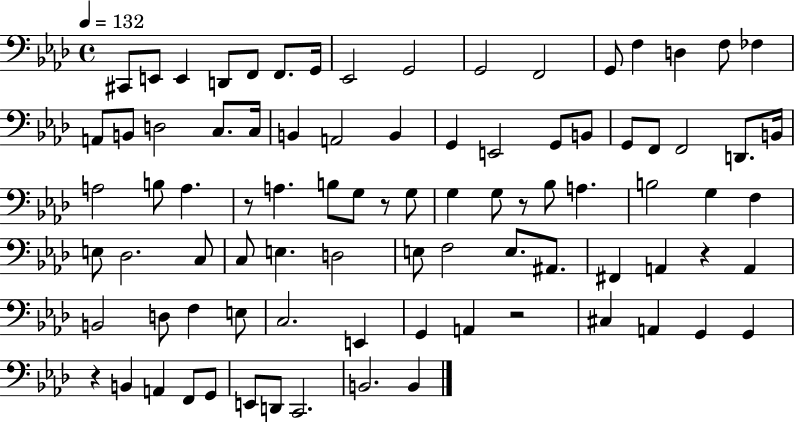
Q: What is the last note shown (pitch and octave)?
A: B2